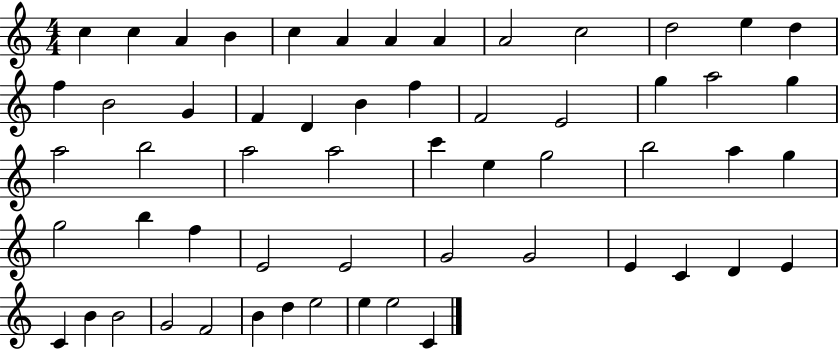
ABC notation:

X:1
T:
M:4/4
L:1/8
K:C
c2 c2 A2 B2 | c2 A2 A2 A2 | A4 c4 | d4 e2 d2 |
f2 B4 G2 | F2 D2 B2 f2 | F4 E4 | g2 a4 g2 |
a4 b4 | a4 a4 | c'2 e2 g4 | b4 a2 g2 |
g4 b2 f2 | E4 E4 | G4 G4 | E2 C2 D2 E2 |
C2 B2 B4 | G4 F4 | B2 d2 e4 | e2 e4 C2 |]